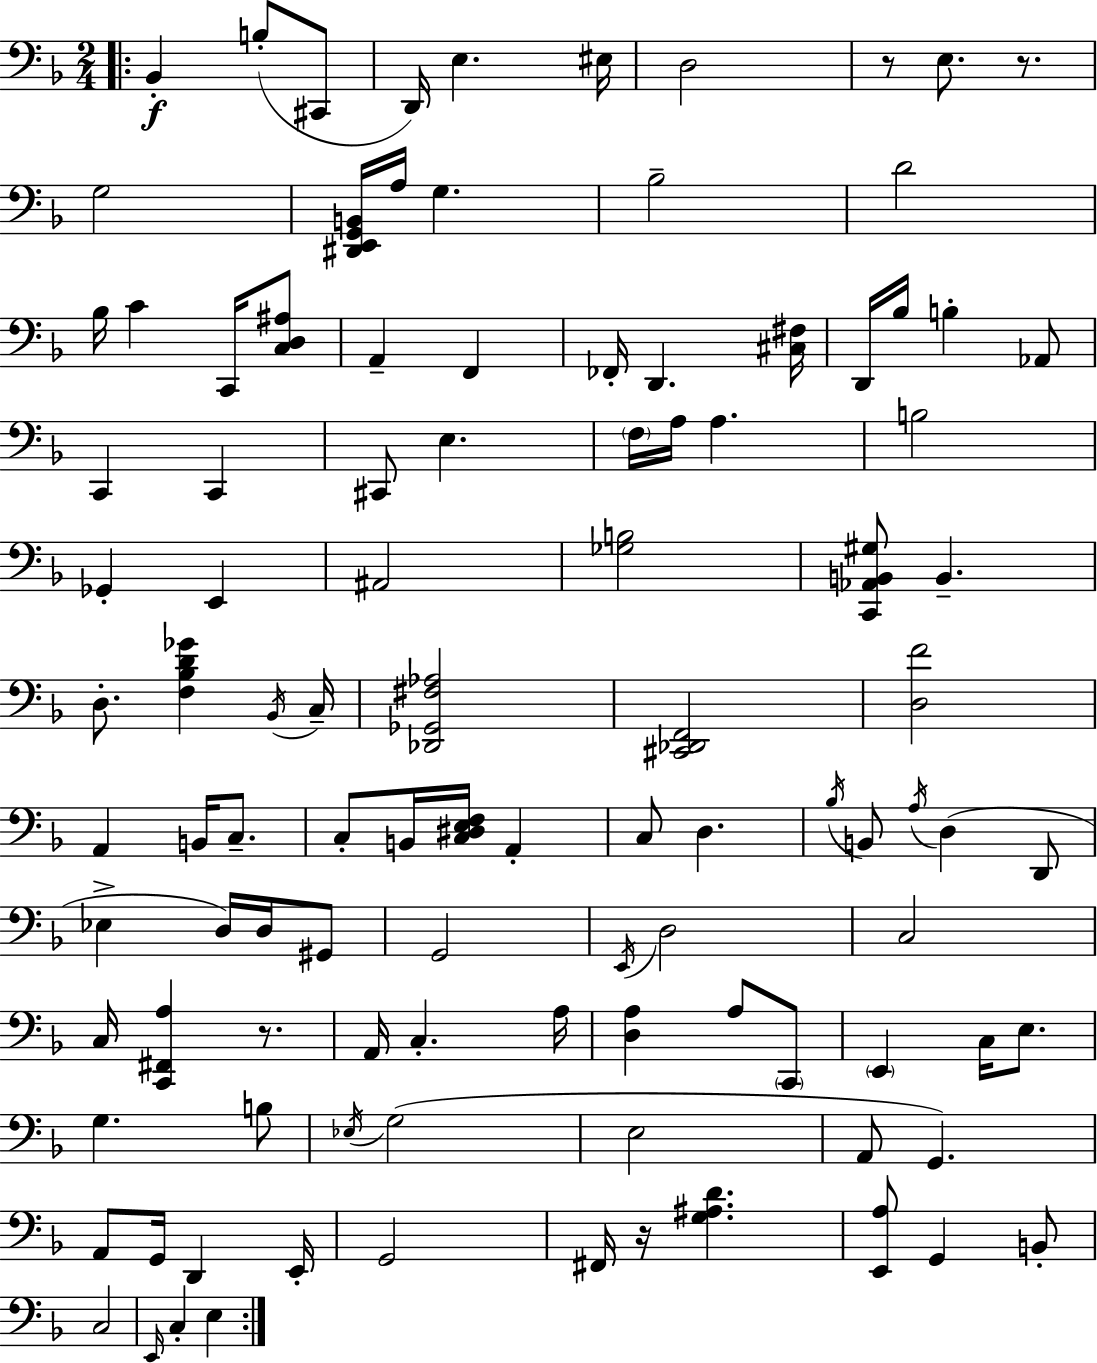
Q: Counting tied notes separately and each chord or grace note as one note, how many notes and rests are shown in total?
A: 106